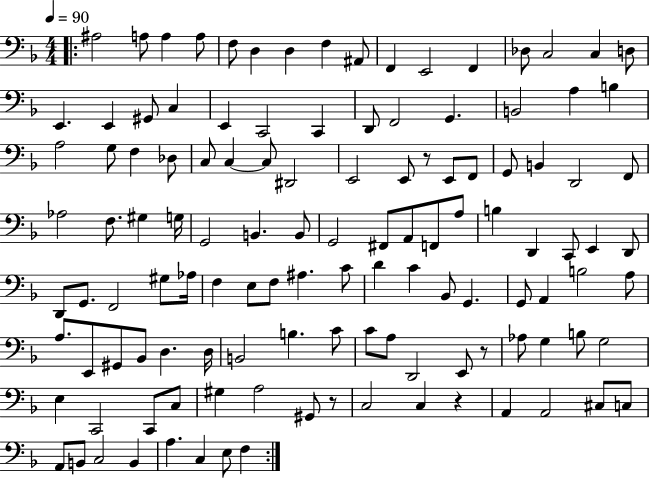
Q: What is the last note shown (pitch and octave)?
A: F3